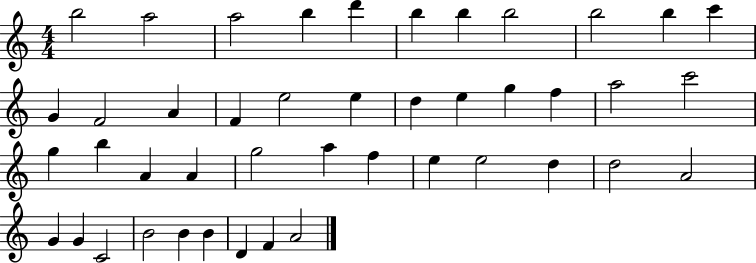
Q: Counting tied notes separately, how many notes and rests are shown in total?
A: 44